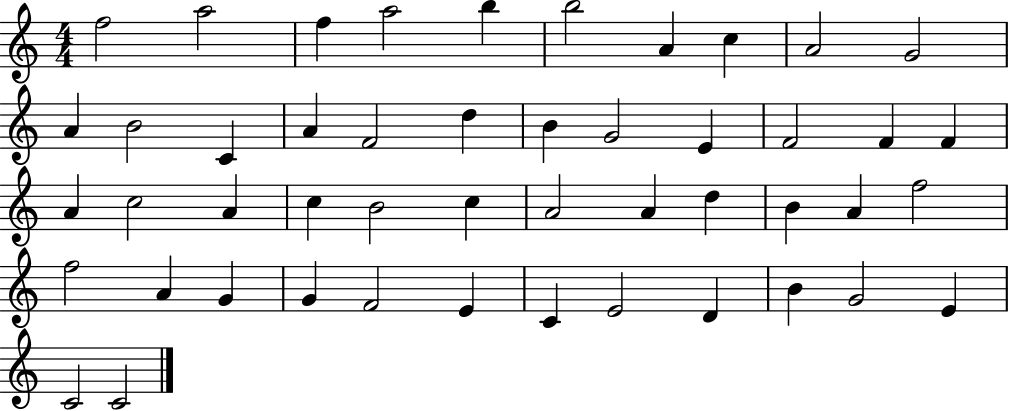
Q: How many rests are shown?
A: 0